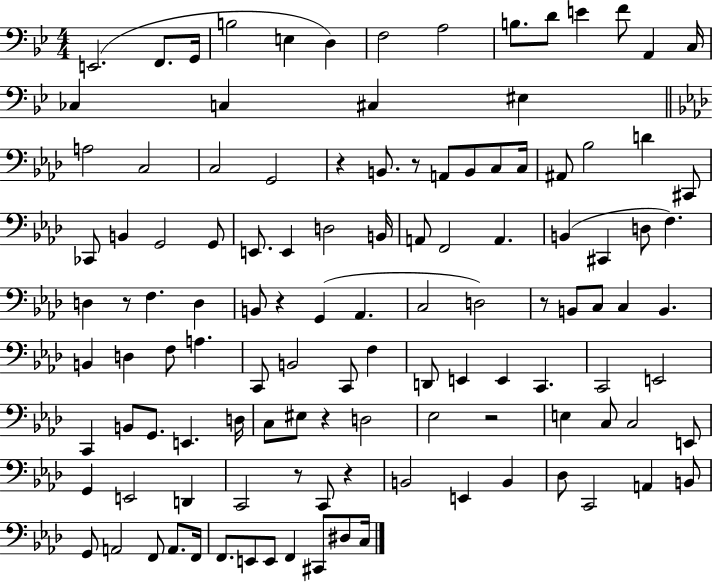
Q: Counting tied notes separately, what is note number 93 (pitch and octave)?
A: B2